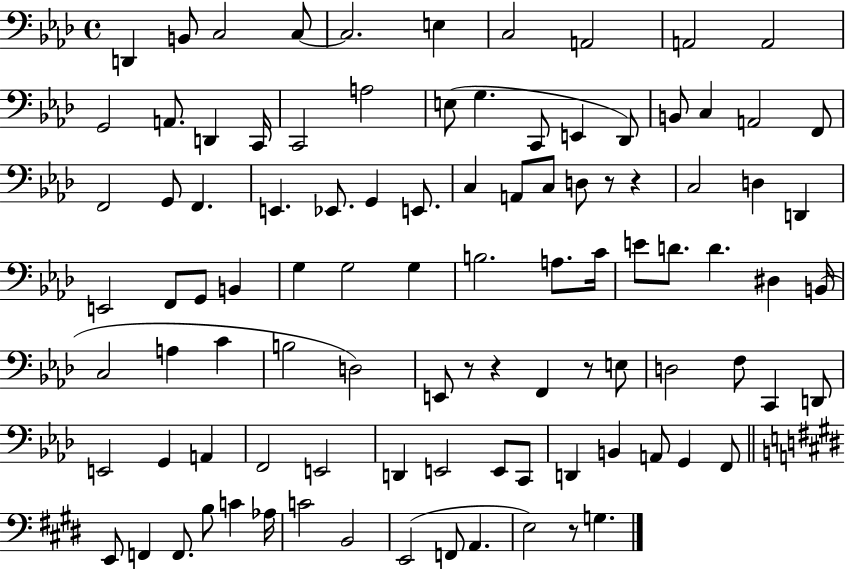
{
  \clef bass
  \time 4/4
  \defaultTimeSignature
  \key aes \major
  d,4 b,8 c2 c8~ | c2. e4 | c2 a,2 | a,2 a,2 | \break g,2 a,8. d,4 c,16 | c,2 a2 | e8( g4. c,8 e,4 des,8) | b,8 c4 a,2 f,8 | \break f,2 g,8 f,4. | e,4. ees,8. g,4 e,8. | c4 a,8 c8 d8 r8 r4 | c2 d4 d,4 | \break e,2 f,8 g,8 b,4 | g4 g2 g4 | b2. a8. c'16 | e'8 d'8. d'4. dis4 b,16( | \break c2 a4 c'4 | b2 d2) | e,8 r8 r4 f,4 r8 e8 | d2 f8 c,4 d,8 | \break e,2 g,4 a,4 | f,2 e,2 | d,4 e,2 e,8 c,8 | d,4 b,4 a,8 g,4 f,8 | \break \bar "||" \break \key e \major e,8 f,4 f,8. b8 c'4 aes16 | c'2 b,2 | e,2( f,8 a,4. | e2) r8 g4. | \break \bar "|."
}